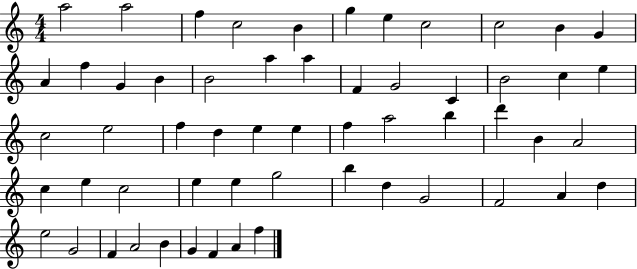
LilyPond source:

{
  \clef treble
  \numericTimeSignature
  \time 4/4
  \key c \major
  a''2 a''2 | f''4 c''2 b'4 | g''4 e''4 c''2 | c''2 b'4 g'4 | \break a'4 f''4 g'4 b'4 | b'2 a''4 a''4 | f'4 g'2 c'4 | b'2 c''4 e''4 | \break c''2 e''2 | f''4 d''4 e''4 e''4 | f''4 a''2 b''4 | d'''4 b'4 a'2 | \break c''4 e''4 c''2 | e''4 e''4 g''2 | b''4 d''4 g'2 | f'2 a'4 d''4 | \break e''2 g'2 | f'4 a'2 b'4 | g'4 f'4 a'4 f''4 | \bar "|."
}